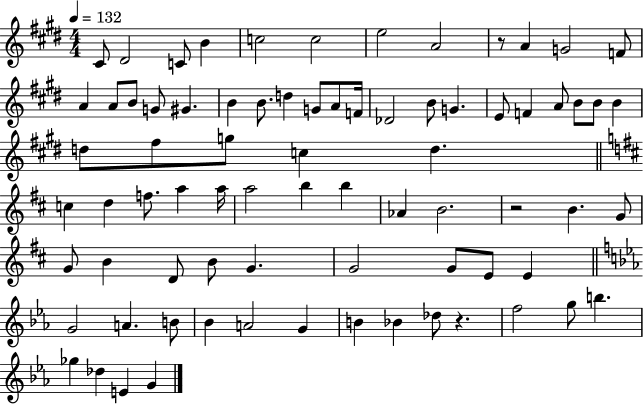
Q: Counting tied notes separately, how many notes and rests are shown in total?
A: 76